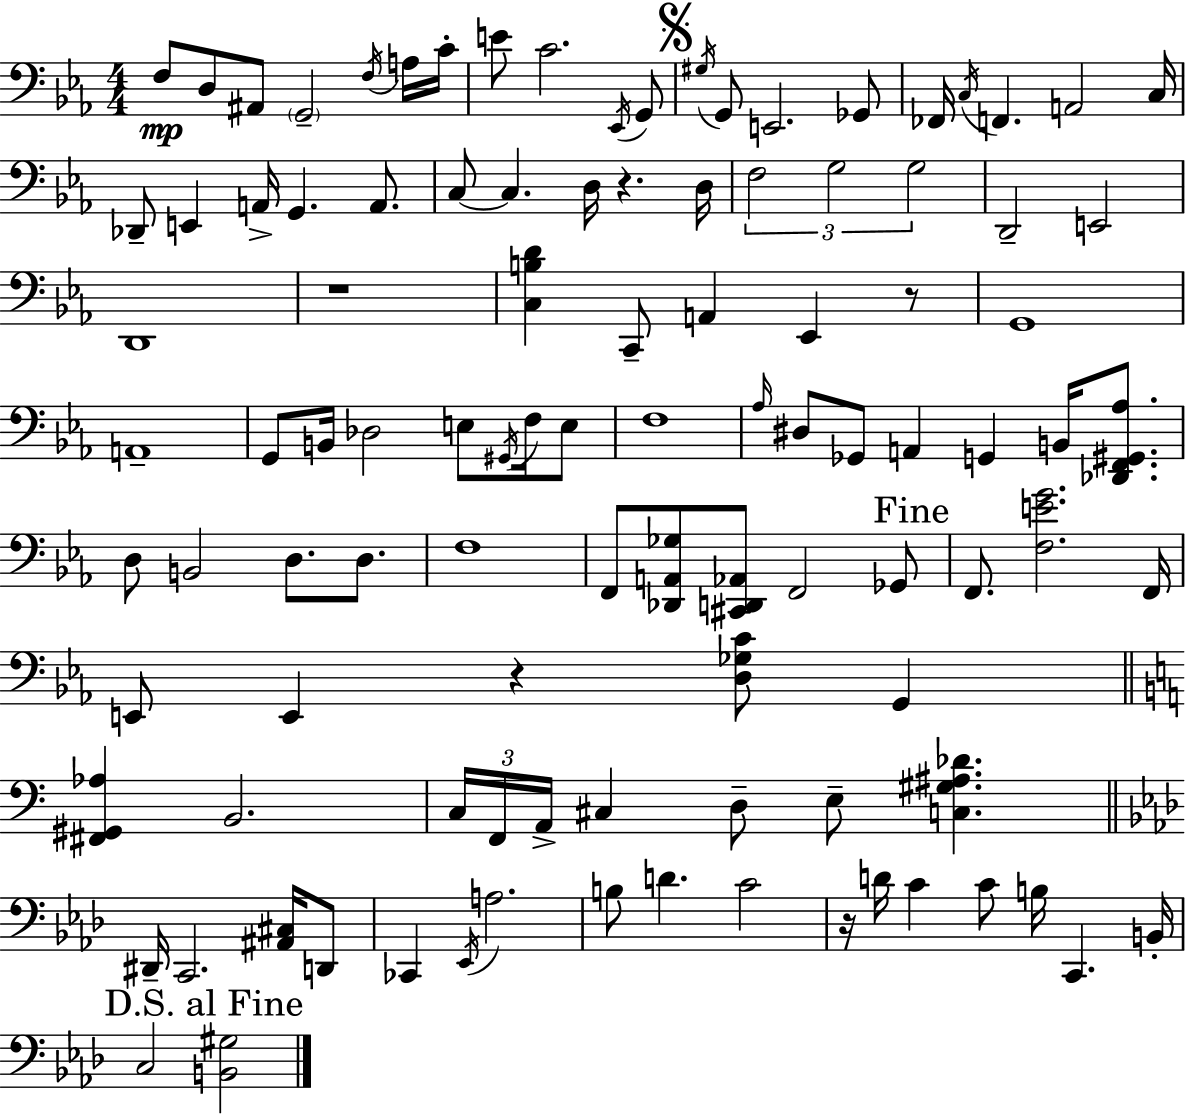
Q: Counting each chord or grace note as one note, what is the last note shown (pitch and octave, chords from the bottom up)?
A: [B2,G#3]